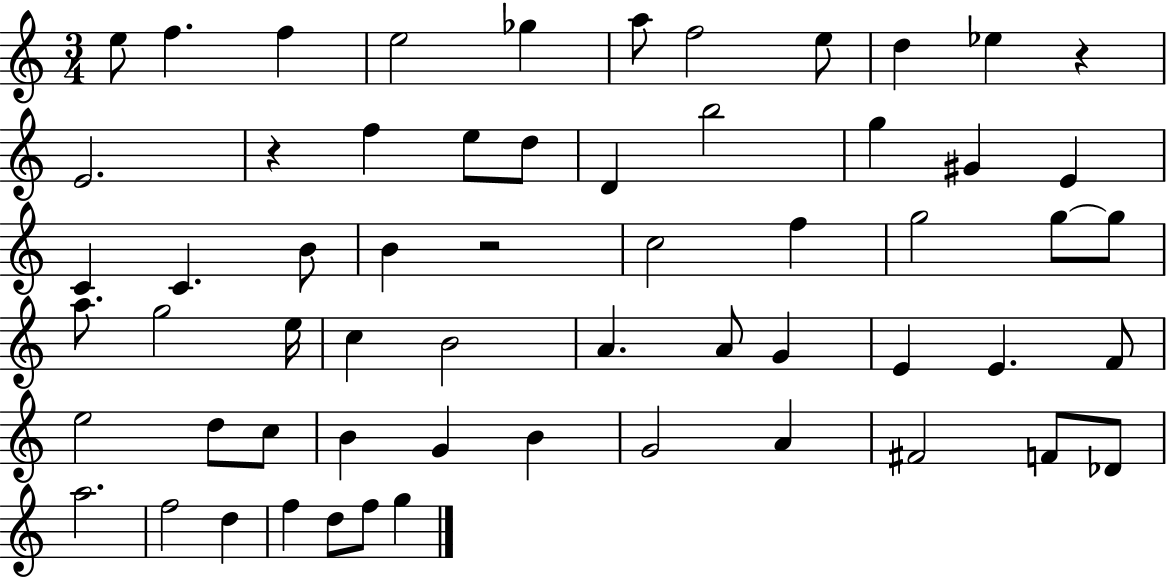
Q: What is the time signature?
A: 3/4